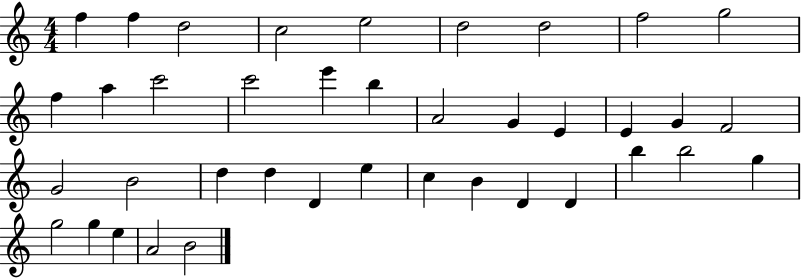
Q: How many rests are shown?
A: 0